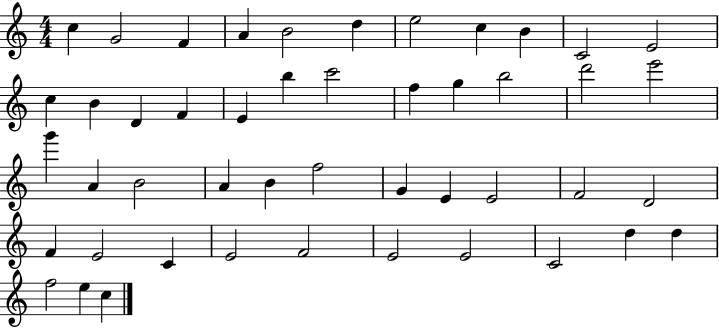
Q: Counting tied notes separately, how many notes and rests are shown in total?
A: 47